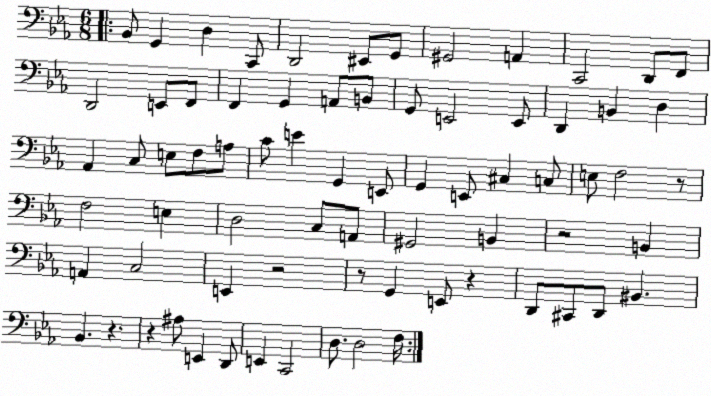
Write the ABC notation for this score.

X:1
T:
M:6/8
L:1/8
K:Eb clef=bass
|: B,, G,,2 D,2 C,, | D,,4 ^E,, G,, | ^G,,4 =A,,2 | C,,4 D,, F,, |
D,,4 =E,, F,, | F,,2 G,,2 =A,, =B,, | G,, =E,,4 =E,, | D,,2 =B,,2 D,2 |
A,,2 C, =E, F, =A, | C =E2 G,,2 =E,, | G,,2 =E,, ^C,2 =C, | =E, F,4 z |
F,4 =E,2 | D,4 C, =A,, | ^G,,4 =B,,2 | z4 =B,,2 |
=A,,2 C,4 | =E,,2 z4 | z G,,2 =E,, z2 | D,, ^C,, D,, ^B,,3 |
B,,3 z3 | z2 ^A, =E,,2 D,, | =E,,2 C,,4 | D,3/2 D,4 F,/2 :|